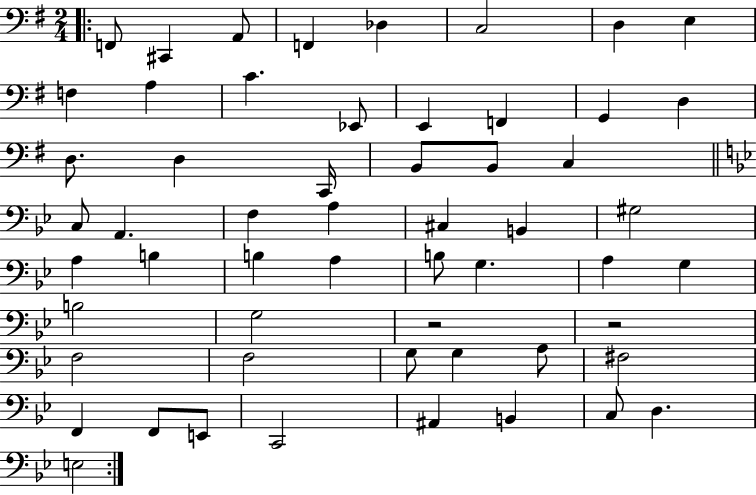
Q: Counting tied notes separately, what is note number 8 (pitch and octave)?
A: E3